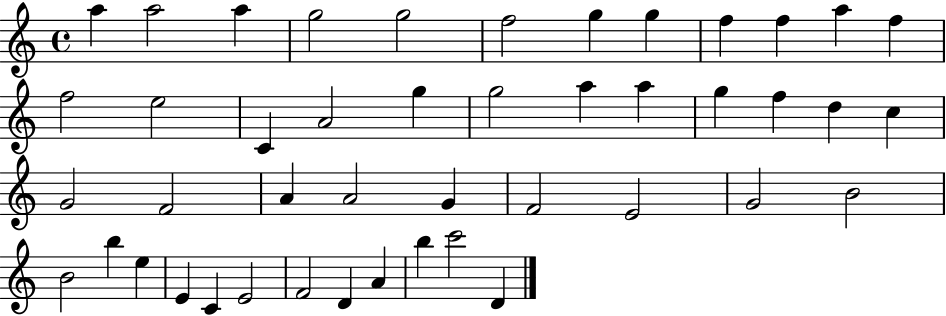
A5/q A5/h A5/q G5/h G5/h F5/h G5/q G5/q F5/q F5/q A5/q F5/q F5/h E5/h C4/q A4/h G5/q G5/h A5/q A5/q G5/q F5/q D5/q C5/q G4/h F4/h A4/q A4/h G4/q F4/h E4/h G4/h B4/h B4/h B5/q E5/q E4/q C4/q E4/h F4/h D4/q A4/q B5/q C6/h D4/q